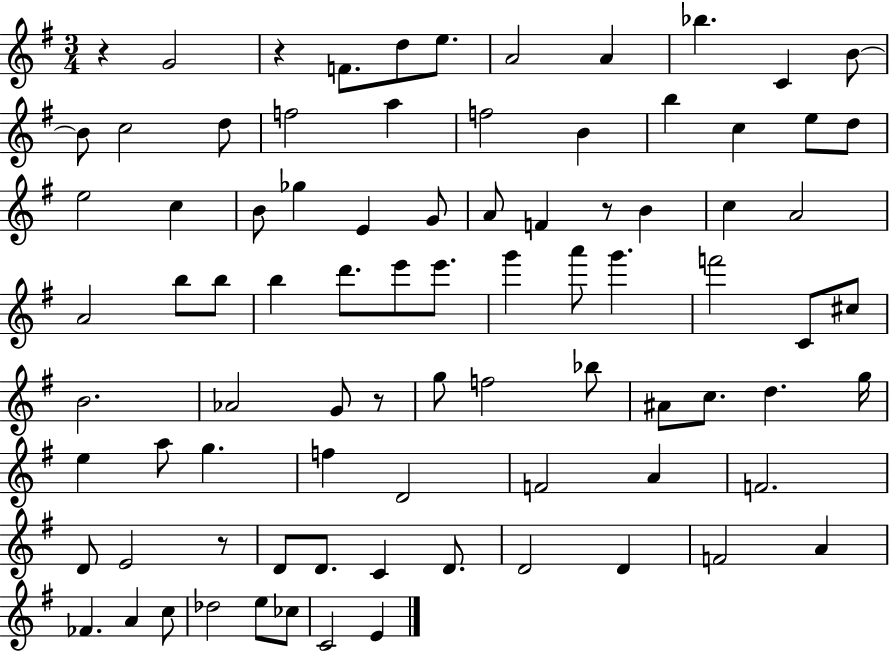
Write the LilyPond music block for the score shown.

{
  \clef treble
  \numericTimeSignature
  \time 3/4
  \key g \major
  r4 g'2 | r4 f'8. d''8 e''8. | a'2 a'4 | bes''4. c'4 b'8~ | \break b'8 c''2 d''8 | f''2 a''4 | f''2 b'4 | b''4 c''4 e''8 d''8 | \break e''2 c''4 | b'8 ges''4 e'4 g'8 | a'8 f'4 r8 b'4 | c''4 a'2 | \break a'2 b''8 b''8 | b''4 d'''8. e'''8 e'''8. | g'''4 a'''8 g'''4. | f'''2 c'8 cis''8 | \break b'2. | aes'2 g'8 r8 | g''8 f''2 bes''8 | ais'8 c''8. d''4. g''16 | \break e''4 a''8 g''4. | f''4 d'2 | f'2 a'4 | f'2. | \break d'8 e'2 r8 | d'8 d'8. c'4 d'8. | d'2 d'4 | f'2 a'4 | \break fes'4. a'4 c''8 | des''2 e''8 ces''8 | c'2 e'4 | \bar "|."
}